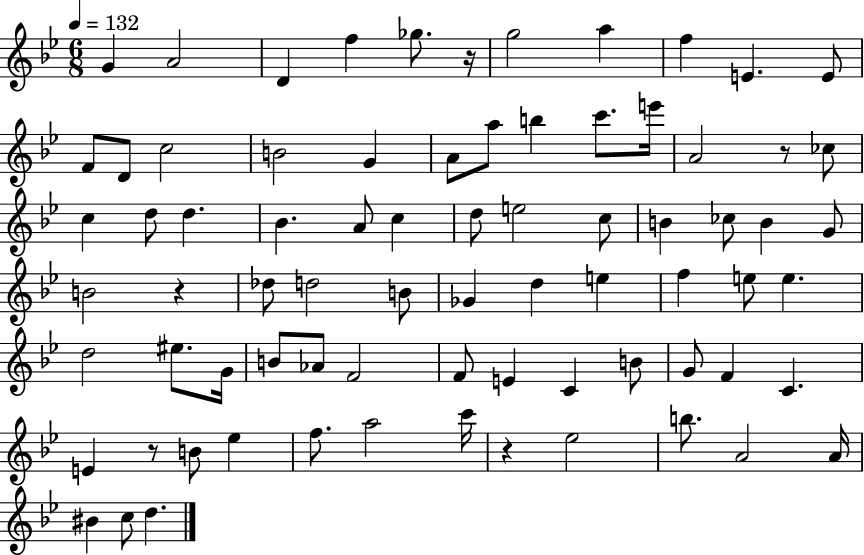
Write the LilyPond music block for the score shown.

{
  \clef treble
  \numericTimeSignature
  \time 6/8
  \key bes \major
  \tempo 4 = 132
  g'4 a'2 | d'4 f''4 ges''8. r16 | g''2 a''4 | f''4 e'4. e'8 | \break f'8 d'8 c''2 | b'2 g'4 | a'8 a''8 b''4 c'''8. e'''16 | a'2 r8 ces''8 | \break c''4 d''8 d''4. | bes'4. a'8 c''4 | d''8 e''2 c''8 | b'4 ces''8 b'4 g'8 | \break b'2 r4 | des''8 d''2 b'8 | ges'4 d''4 e''4 | f''4 e''8 e''4. | \break d''2 eis''8. g'16 | b'8 aes'8 f'2 | f'8 e'4 c'4 b'8 | g'8 f'4 c'4. | \break e'4 r8 b'8 ees''4 | f''8. a''2 c'''16 | r4 ees''2 | b''8. a'2 a'16 | \break bis'4 c''8 d''4. | \bar "|."
}